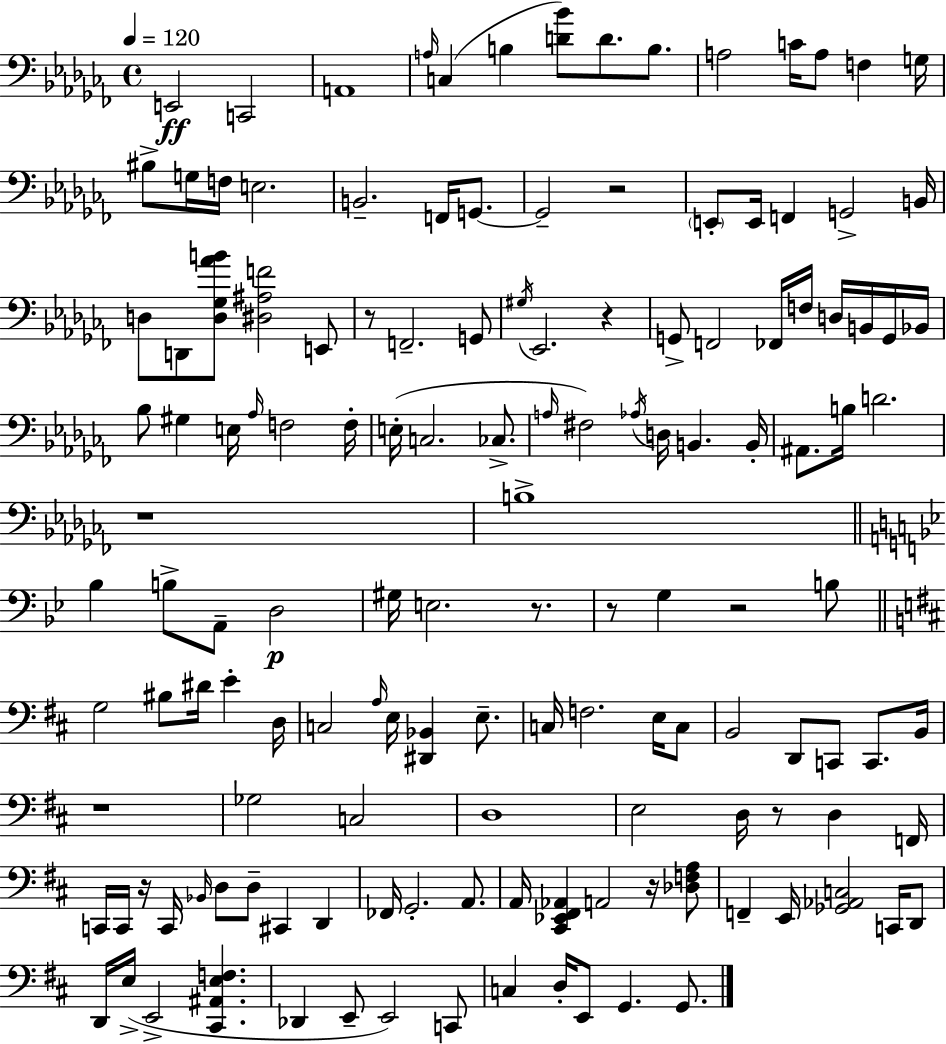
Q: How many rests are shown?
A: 11